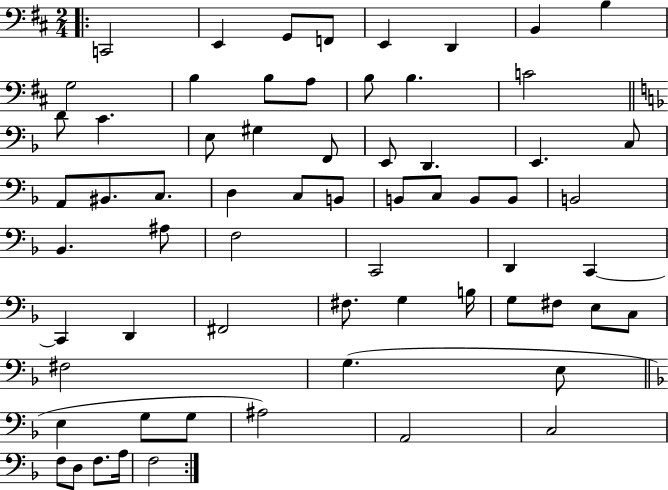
C2/h E2/q G2/e F2/e E2/q D2/q B2/q B3/q G3/h B3/q B3/e A3/e B3/e B3/q. C4/h D4/e C4/q. E3/e G#3/q F2/e E2/e D2/q. E2/q. C3/e A2/e B#2/e. C3/e. D3/q C3/e B2/e B2/e C3/e B2/e B2/e B2/h Bb2/q. A#3/e F3/h C2/h D2/q C2/q C2/q D2/q F#2/h F#3/e. G3/q B3/s G3/e F#3/e E3/e C3/e F#3/h G3/q. E3/e E3/q G3/e G3/e A#3/h A2/h C3/h F3/e D3/e F3/e. A3/s F3/h